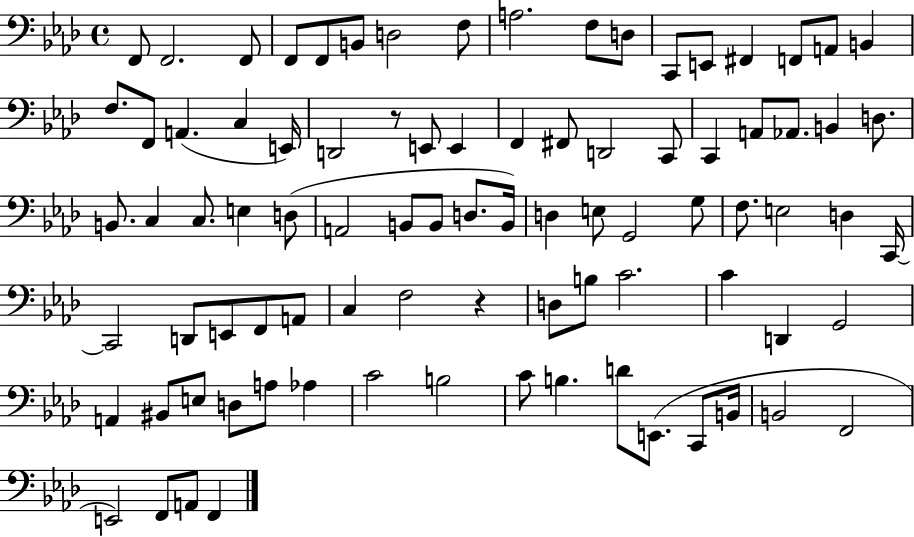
X:1
T:
M:C
L:1/8
K:Ab clef=bass
F,, F,,6 F,, | F,, F,, =B,, =D,4 F, | =A,6 F, =D, | C,, =E,, ^F,,2 =F,, =A,, =B,,2 |
F,3/2 F,, (=A,,3 C,2 =E,,/2) | =D,,4 z =E,, =E,,2 | F,,2 ^F,, =D,,4 C,, | C,,2 =A,, _A,,3/2 =B,,2 =D,3/2 |
=B,,3/2 C,2 C,3/2 =E,2 (=D, | =A,,4 =B,, =B,, =D,3/2 =B,,/2) | =D,2 =E, G,,4 G, | F,3/2 =E,4 =D,2 C,,/2- |
C,,4 =D,, =E,, F,, =A,, | C,2 F,4 z2 | =D, =B, C6 | C2 =D,,2 G,,4 |
=A,,2 ^B,, =E, =D, =A, _A,2 | C4 =B,4 | C =B,3 =D (=E,,3/2 C,, =B,,/2 | =B,,4 F,,4 |
=E,,4) F,, =A,, F,,2 |]